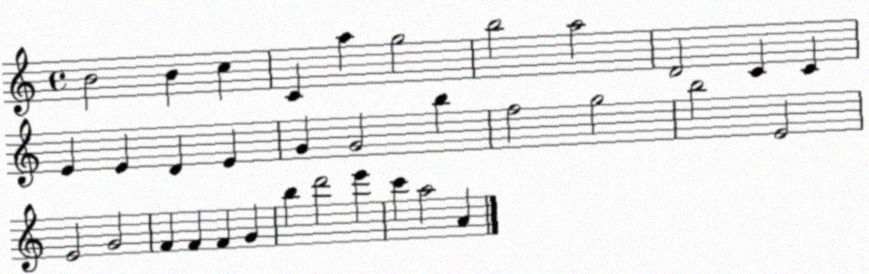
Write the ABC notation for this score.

X:1
T:
M:C
L:1/8
K:C
B4 B2 c2 | C2 a2 g4 | b4 a4 | D4 C2 C2 |
E2 E2 D2 E2 | G2 G4 b2 | f4 g4 | b4 E4 |
E4 G4 | F2 F2 F2 G2 | b2 d'4 e'2 | c'2 a4 A2 |]